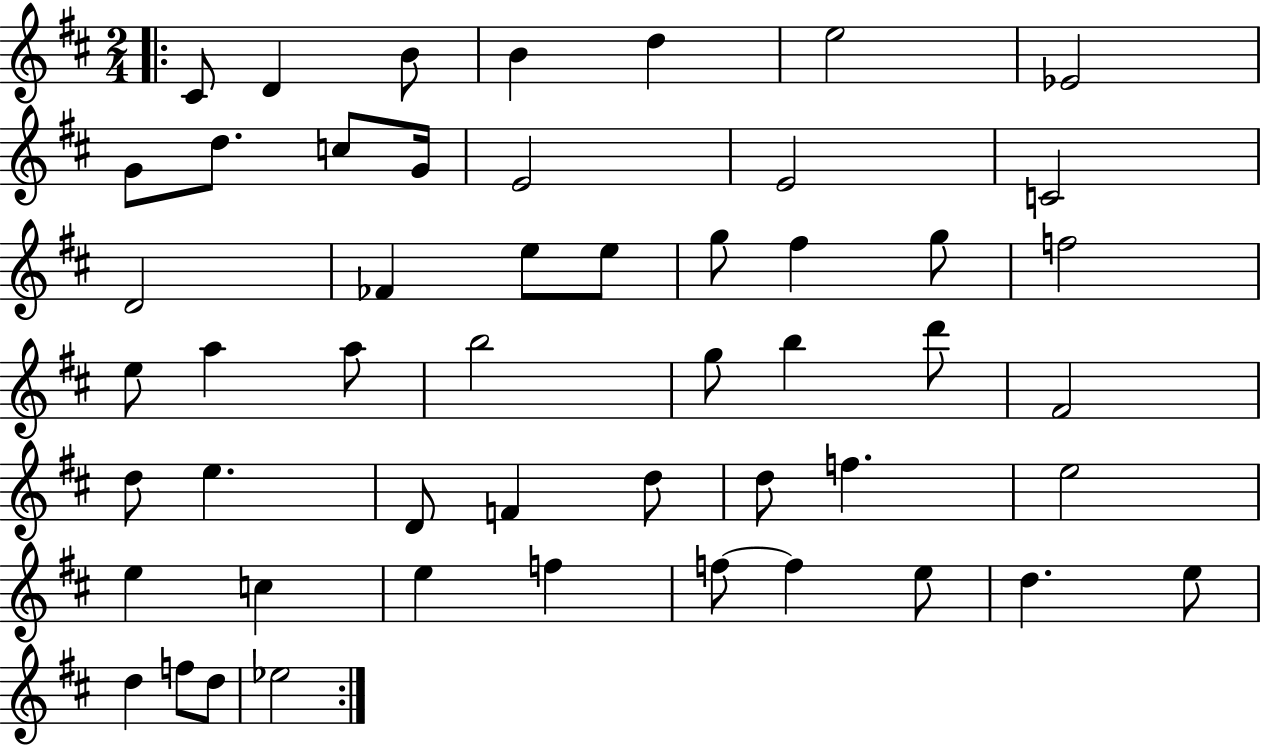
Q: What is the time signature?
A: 2/4